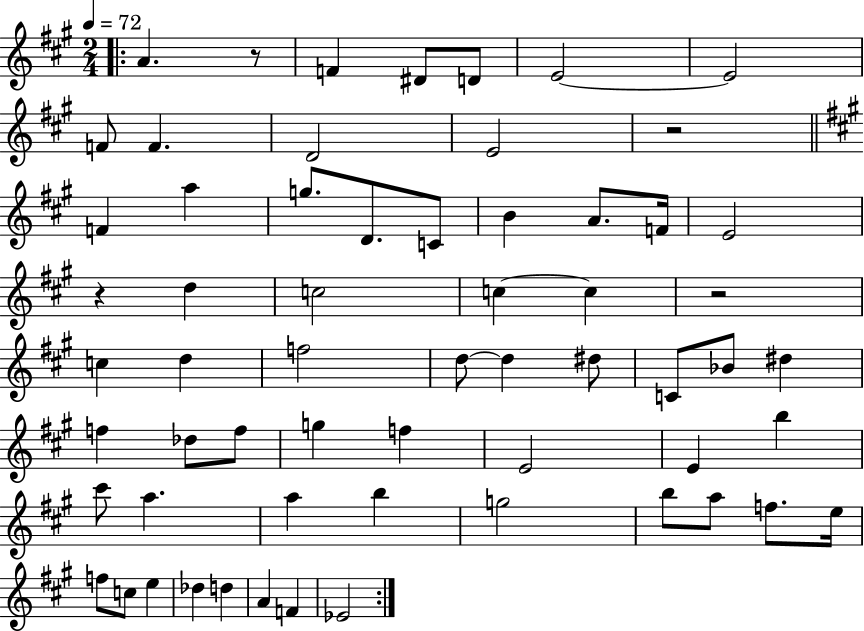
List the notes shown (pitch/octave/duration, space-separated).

A4/q. R/e F4/q D#4/e D4/e E4/h E4/h F4/e F4/q. D4/h E4/h R/h F4/q A5/q G5/e. D4/e. C4/e B4/q A4/e. F4/s E4/h R/q D5/q C5/h C5/q C5/q R/h C5/q D5/q F5/h D5/e D5/q D#5/e C4/e Bb4/e D#5/q F5/q Db5/e F5/e G5/q F5/q E4/h E4/q B5/q C#6/e A5/q. A5/q B5/q G5/h B5/e A5/e F5/e. E5/s F5/e C5/e E5/q Db5/q D5/q A4/q F4/q Eb4/h